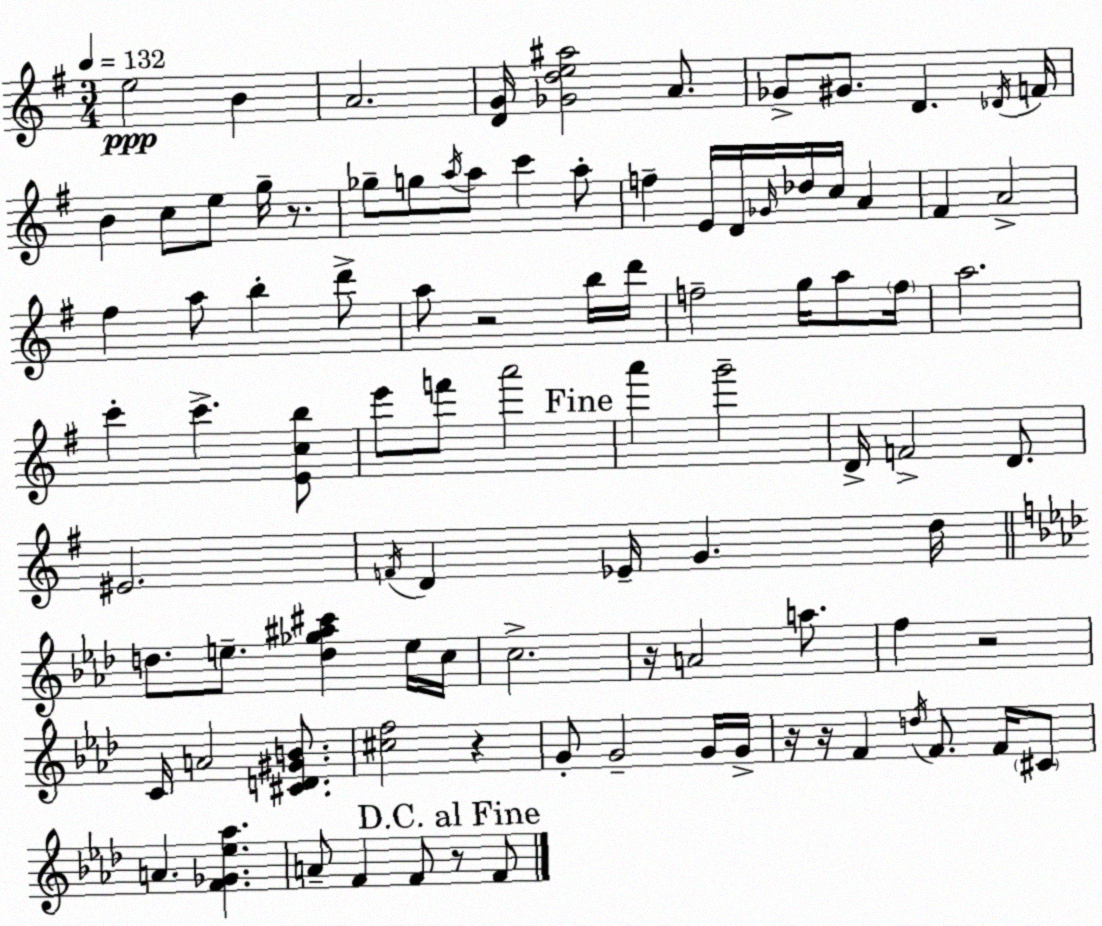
X:1
T:
M:3/4
L:1/8
Q:1/4=132
K:G
!ppp!e4 B2 | A6 | [DG]/2 [_Gde^a]4 =A3/2 | !accent!_G ^G3/2 D3 {/_D/2} =F/2 |
B2 c e !tenuto!g/2 z3/2 | !tenuto!_g =g {/a/2} a c'2 .a | !tenuto!=f2 E/2 D/2 {_G/2} _d/2 c/2 A2 | F2 !accent!A4 |
f2 a .b2 !accent!d' | a z4 b/2 d'/2 | !tenuto!=f4 g/2 a =f/2 | a6 |
.c'2 !accent!c'3 [Ecb] | e' =f' a'4 "^Fine"| a'2 !tenuto!g'4 | !accent!D/2 !accent!=F4 D3/2 |
^E6 | {/=F/2} D2 !tenuto!_E/2 G3 d/2 ||
K:Ab
=d3/2 !tenuto!=e3/2 [=d_g^a^c']2 =e/2 =c/2 | !accent!c6 | z/2 =A4 =a3/2 | f2 z4 |
C/2 =A4 [^C=D^G=B]3/2 | [^cf]4 z2 | .G !tenuto!G4 G/2 !accent!G/2 | z/2 z/2 F2 {/=d/2} F3/2 F/2 ^C |
=A3 [F_Ge_a]3 | !tenuto!=A F2 F z F "^D.C. al Fine"|]